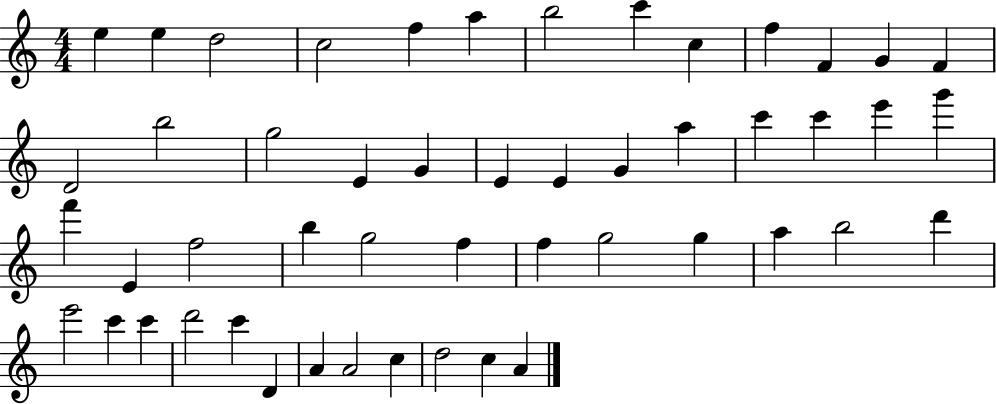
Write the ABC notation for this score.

X:1
T:
M:4/4
L:1/8
K:C
e2 e2 d4 | c4 f2 a2 | b4 c'2 c2 | f2 F2 G2 F2 |
D4 b4 | g4 E2 G2 | E2 E2 G2 a2 | c'2 c'2 e'2 g'2 |
f'2 E2 f4 | b2 g4 f2 | f2 g4 g2 | a2 b4 d'2 |
e'4 c'2 c'2 | d'4 c'2 D2 | A2 A4 c2 | d4 c2 A2 |]